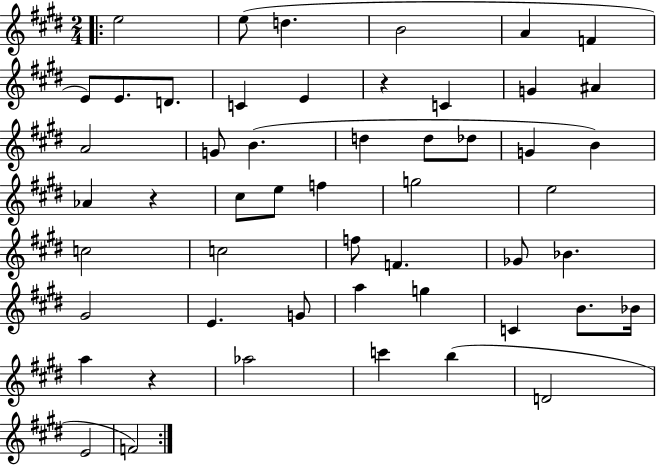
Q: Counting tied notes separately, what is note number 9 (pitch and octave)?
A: D4